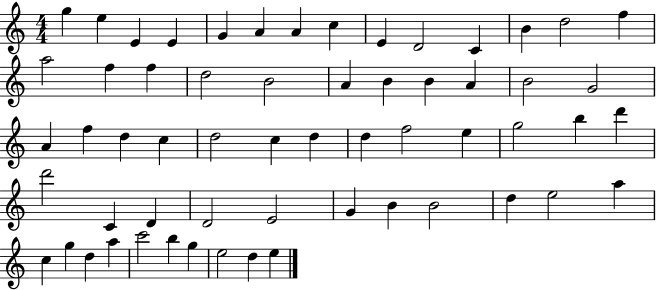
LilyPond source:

{
  \clef treble
  \numericTimeSignature
  \time 4/4
  \key c \major
  g''4 e''4 e'4 e'4 | g'4 a'4 a'4 c''4 | e'4 d'2 c'4 | b'4 d''2 f''4 | \break a''2 f''4 f''4 | d''2 b'2 | a'4 b'4 b'4 a'4 | b'2 g'2 | \break a'4 f''4 d''4 c''4 | d''2 c''4 d''4 | d''4 f''2 e''4 | g''2 b''4 d'''4 | \break d'''2 c'4 d'4 | d'2 e'2 | g'4 b'4 b'2 | d''4 e''2 a''4 | \break c''4 g''4 d''4 a''4 | c'''2 b''4 g''4 | e''2 d''4 e''4 | \bar "|."
}